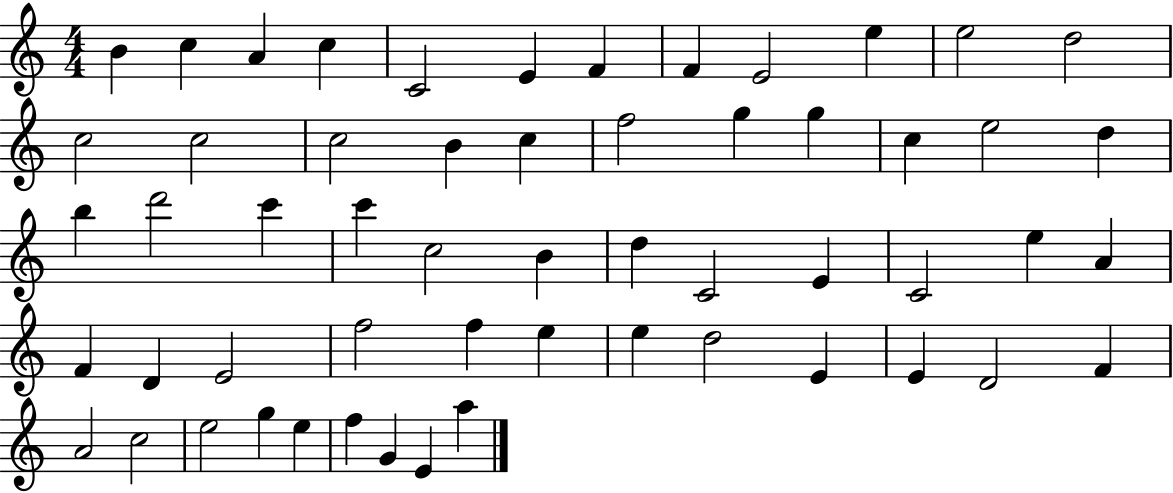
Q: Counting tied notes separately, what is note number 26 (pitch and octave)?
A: C6